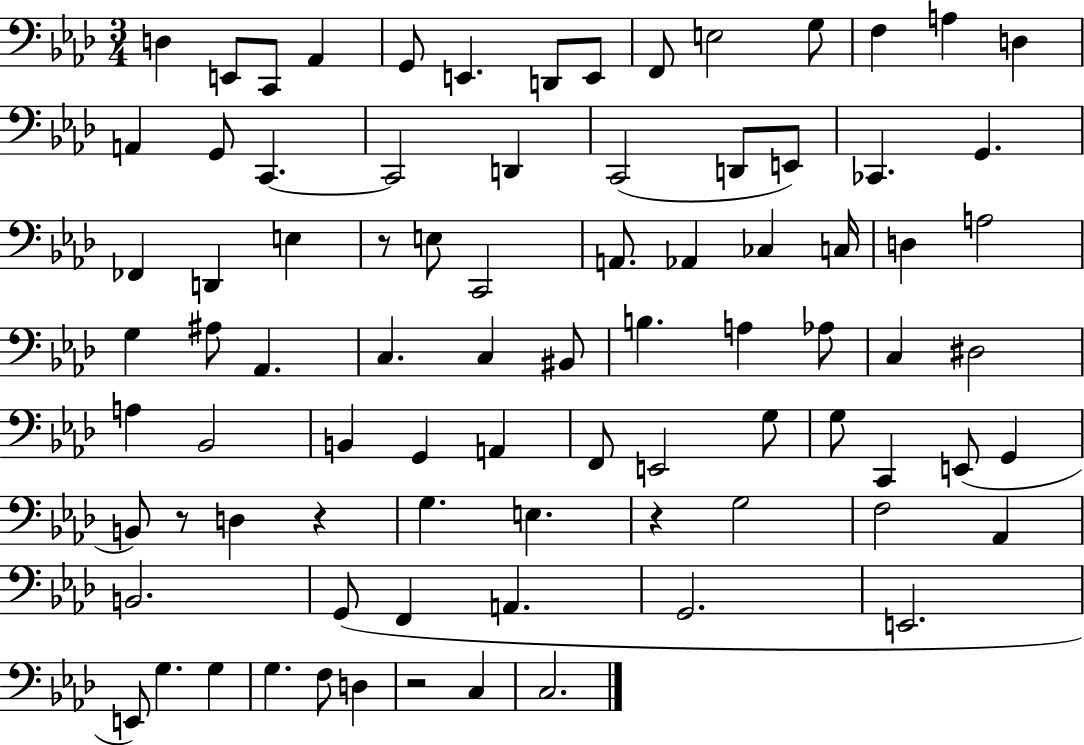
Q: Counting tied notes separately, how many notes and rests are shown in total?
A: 84